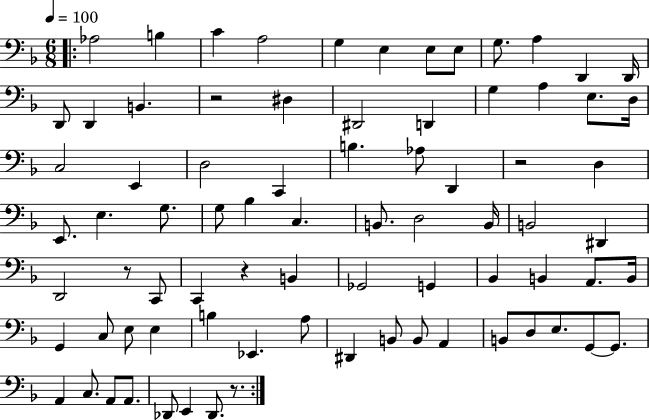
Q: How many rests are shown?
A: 5